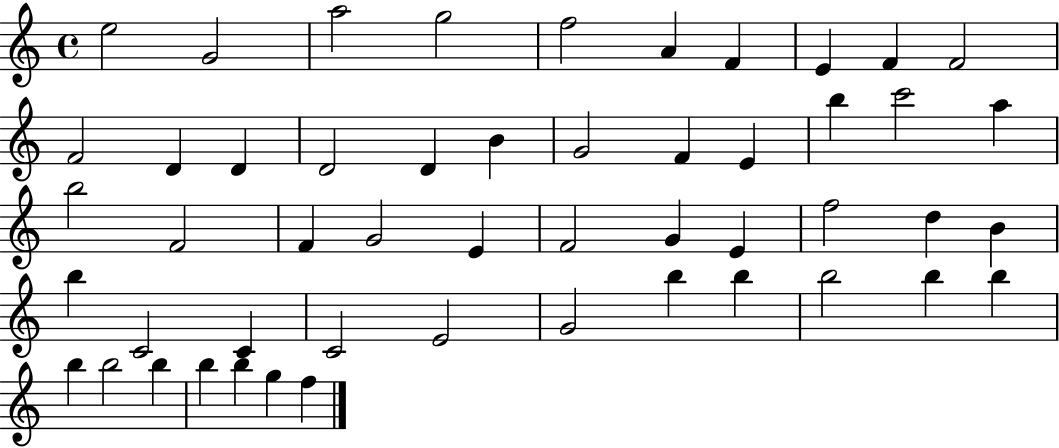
E5/h G4/h A5/h G5/h F5/h A4/q F4/q E4/q F4/q F4/h F4/h D4/q D4/q D4/h D4/q B4/q G4/h F4/q E4/q B5/q C6/h A5/q B5/h F4/h F4/q G4/h E4/q F4/h G4/q E4/q F5/h D5/q B4/q B5/q C4/h C4/q C4/h E4/h G4/h B5/q B5/q B5/h B5/q B5/q B5/q B5/h B5/q B5/q B5/q G5/q F5/q